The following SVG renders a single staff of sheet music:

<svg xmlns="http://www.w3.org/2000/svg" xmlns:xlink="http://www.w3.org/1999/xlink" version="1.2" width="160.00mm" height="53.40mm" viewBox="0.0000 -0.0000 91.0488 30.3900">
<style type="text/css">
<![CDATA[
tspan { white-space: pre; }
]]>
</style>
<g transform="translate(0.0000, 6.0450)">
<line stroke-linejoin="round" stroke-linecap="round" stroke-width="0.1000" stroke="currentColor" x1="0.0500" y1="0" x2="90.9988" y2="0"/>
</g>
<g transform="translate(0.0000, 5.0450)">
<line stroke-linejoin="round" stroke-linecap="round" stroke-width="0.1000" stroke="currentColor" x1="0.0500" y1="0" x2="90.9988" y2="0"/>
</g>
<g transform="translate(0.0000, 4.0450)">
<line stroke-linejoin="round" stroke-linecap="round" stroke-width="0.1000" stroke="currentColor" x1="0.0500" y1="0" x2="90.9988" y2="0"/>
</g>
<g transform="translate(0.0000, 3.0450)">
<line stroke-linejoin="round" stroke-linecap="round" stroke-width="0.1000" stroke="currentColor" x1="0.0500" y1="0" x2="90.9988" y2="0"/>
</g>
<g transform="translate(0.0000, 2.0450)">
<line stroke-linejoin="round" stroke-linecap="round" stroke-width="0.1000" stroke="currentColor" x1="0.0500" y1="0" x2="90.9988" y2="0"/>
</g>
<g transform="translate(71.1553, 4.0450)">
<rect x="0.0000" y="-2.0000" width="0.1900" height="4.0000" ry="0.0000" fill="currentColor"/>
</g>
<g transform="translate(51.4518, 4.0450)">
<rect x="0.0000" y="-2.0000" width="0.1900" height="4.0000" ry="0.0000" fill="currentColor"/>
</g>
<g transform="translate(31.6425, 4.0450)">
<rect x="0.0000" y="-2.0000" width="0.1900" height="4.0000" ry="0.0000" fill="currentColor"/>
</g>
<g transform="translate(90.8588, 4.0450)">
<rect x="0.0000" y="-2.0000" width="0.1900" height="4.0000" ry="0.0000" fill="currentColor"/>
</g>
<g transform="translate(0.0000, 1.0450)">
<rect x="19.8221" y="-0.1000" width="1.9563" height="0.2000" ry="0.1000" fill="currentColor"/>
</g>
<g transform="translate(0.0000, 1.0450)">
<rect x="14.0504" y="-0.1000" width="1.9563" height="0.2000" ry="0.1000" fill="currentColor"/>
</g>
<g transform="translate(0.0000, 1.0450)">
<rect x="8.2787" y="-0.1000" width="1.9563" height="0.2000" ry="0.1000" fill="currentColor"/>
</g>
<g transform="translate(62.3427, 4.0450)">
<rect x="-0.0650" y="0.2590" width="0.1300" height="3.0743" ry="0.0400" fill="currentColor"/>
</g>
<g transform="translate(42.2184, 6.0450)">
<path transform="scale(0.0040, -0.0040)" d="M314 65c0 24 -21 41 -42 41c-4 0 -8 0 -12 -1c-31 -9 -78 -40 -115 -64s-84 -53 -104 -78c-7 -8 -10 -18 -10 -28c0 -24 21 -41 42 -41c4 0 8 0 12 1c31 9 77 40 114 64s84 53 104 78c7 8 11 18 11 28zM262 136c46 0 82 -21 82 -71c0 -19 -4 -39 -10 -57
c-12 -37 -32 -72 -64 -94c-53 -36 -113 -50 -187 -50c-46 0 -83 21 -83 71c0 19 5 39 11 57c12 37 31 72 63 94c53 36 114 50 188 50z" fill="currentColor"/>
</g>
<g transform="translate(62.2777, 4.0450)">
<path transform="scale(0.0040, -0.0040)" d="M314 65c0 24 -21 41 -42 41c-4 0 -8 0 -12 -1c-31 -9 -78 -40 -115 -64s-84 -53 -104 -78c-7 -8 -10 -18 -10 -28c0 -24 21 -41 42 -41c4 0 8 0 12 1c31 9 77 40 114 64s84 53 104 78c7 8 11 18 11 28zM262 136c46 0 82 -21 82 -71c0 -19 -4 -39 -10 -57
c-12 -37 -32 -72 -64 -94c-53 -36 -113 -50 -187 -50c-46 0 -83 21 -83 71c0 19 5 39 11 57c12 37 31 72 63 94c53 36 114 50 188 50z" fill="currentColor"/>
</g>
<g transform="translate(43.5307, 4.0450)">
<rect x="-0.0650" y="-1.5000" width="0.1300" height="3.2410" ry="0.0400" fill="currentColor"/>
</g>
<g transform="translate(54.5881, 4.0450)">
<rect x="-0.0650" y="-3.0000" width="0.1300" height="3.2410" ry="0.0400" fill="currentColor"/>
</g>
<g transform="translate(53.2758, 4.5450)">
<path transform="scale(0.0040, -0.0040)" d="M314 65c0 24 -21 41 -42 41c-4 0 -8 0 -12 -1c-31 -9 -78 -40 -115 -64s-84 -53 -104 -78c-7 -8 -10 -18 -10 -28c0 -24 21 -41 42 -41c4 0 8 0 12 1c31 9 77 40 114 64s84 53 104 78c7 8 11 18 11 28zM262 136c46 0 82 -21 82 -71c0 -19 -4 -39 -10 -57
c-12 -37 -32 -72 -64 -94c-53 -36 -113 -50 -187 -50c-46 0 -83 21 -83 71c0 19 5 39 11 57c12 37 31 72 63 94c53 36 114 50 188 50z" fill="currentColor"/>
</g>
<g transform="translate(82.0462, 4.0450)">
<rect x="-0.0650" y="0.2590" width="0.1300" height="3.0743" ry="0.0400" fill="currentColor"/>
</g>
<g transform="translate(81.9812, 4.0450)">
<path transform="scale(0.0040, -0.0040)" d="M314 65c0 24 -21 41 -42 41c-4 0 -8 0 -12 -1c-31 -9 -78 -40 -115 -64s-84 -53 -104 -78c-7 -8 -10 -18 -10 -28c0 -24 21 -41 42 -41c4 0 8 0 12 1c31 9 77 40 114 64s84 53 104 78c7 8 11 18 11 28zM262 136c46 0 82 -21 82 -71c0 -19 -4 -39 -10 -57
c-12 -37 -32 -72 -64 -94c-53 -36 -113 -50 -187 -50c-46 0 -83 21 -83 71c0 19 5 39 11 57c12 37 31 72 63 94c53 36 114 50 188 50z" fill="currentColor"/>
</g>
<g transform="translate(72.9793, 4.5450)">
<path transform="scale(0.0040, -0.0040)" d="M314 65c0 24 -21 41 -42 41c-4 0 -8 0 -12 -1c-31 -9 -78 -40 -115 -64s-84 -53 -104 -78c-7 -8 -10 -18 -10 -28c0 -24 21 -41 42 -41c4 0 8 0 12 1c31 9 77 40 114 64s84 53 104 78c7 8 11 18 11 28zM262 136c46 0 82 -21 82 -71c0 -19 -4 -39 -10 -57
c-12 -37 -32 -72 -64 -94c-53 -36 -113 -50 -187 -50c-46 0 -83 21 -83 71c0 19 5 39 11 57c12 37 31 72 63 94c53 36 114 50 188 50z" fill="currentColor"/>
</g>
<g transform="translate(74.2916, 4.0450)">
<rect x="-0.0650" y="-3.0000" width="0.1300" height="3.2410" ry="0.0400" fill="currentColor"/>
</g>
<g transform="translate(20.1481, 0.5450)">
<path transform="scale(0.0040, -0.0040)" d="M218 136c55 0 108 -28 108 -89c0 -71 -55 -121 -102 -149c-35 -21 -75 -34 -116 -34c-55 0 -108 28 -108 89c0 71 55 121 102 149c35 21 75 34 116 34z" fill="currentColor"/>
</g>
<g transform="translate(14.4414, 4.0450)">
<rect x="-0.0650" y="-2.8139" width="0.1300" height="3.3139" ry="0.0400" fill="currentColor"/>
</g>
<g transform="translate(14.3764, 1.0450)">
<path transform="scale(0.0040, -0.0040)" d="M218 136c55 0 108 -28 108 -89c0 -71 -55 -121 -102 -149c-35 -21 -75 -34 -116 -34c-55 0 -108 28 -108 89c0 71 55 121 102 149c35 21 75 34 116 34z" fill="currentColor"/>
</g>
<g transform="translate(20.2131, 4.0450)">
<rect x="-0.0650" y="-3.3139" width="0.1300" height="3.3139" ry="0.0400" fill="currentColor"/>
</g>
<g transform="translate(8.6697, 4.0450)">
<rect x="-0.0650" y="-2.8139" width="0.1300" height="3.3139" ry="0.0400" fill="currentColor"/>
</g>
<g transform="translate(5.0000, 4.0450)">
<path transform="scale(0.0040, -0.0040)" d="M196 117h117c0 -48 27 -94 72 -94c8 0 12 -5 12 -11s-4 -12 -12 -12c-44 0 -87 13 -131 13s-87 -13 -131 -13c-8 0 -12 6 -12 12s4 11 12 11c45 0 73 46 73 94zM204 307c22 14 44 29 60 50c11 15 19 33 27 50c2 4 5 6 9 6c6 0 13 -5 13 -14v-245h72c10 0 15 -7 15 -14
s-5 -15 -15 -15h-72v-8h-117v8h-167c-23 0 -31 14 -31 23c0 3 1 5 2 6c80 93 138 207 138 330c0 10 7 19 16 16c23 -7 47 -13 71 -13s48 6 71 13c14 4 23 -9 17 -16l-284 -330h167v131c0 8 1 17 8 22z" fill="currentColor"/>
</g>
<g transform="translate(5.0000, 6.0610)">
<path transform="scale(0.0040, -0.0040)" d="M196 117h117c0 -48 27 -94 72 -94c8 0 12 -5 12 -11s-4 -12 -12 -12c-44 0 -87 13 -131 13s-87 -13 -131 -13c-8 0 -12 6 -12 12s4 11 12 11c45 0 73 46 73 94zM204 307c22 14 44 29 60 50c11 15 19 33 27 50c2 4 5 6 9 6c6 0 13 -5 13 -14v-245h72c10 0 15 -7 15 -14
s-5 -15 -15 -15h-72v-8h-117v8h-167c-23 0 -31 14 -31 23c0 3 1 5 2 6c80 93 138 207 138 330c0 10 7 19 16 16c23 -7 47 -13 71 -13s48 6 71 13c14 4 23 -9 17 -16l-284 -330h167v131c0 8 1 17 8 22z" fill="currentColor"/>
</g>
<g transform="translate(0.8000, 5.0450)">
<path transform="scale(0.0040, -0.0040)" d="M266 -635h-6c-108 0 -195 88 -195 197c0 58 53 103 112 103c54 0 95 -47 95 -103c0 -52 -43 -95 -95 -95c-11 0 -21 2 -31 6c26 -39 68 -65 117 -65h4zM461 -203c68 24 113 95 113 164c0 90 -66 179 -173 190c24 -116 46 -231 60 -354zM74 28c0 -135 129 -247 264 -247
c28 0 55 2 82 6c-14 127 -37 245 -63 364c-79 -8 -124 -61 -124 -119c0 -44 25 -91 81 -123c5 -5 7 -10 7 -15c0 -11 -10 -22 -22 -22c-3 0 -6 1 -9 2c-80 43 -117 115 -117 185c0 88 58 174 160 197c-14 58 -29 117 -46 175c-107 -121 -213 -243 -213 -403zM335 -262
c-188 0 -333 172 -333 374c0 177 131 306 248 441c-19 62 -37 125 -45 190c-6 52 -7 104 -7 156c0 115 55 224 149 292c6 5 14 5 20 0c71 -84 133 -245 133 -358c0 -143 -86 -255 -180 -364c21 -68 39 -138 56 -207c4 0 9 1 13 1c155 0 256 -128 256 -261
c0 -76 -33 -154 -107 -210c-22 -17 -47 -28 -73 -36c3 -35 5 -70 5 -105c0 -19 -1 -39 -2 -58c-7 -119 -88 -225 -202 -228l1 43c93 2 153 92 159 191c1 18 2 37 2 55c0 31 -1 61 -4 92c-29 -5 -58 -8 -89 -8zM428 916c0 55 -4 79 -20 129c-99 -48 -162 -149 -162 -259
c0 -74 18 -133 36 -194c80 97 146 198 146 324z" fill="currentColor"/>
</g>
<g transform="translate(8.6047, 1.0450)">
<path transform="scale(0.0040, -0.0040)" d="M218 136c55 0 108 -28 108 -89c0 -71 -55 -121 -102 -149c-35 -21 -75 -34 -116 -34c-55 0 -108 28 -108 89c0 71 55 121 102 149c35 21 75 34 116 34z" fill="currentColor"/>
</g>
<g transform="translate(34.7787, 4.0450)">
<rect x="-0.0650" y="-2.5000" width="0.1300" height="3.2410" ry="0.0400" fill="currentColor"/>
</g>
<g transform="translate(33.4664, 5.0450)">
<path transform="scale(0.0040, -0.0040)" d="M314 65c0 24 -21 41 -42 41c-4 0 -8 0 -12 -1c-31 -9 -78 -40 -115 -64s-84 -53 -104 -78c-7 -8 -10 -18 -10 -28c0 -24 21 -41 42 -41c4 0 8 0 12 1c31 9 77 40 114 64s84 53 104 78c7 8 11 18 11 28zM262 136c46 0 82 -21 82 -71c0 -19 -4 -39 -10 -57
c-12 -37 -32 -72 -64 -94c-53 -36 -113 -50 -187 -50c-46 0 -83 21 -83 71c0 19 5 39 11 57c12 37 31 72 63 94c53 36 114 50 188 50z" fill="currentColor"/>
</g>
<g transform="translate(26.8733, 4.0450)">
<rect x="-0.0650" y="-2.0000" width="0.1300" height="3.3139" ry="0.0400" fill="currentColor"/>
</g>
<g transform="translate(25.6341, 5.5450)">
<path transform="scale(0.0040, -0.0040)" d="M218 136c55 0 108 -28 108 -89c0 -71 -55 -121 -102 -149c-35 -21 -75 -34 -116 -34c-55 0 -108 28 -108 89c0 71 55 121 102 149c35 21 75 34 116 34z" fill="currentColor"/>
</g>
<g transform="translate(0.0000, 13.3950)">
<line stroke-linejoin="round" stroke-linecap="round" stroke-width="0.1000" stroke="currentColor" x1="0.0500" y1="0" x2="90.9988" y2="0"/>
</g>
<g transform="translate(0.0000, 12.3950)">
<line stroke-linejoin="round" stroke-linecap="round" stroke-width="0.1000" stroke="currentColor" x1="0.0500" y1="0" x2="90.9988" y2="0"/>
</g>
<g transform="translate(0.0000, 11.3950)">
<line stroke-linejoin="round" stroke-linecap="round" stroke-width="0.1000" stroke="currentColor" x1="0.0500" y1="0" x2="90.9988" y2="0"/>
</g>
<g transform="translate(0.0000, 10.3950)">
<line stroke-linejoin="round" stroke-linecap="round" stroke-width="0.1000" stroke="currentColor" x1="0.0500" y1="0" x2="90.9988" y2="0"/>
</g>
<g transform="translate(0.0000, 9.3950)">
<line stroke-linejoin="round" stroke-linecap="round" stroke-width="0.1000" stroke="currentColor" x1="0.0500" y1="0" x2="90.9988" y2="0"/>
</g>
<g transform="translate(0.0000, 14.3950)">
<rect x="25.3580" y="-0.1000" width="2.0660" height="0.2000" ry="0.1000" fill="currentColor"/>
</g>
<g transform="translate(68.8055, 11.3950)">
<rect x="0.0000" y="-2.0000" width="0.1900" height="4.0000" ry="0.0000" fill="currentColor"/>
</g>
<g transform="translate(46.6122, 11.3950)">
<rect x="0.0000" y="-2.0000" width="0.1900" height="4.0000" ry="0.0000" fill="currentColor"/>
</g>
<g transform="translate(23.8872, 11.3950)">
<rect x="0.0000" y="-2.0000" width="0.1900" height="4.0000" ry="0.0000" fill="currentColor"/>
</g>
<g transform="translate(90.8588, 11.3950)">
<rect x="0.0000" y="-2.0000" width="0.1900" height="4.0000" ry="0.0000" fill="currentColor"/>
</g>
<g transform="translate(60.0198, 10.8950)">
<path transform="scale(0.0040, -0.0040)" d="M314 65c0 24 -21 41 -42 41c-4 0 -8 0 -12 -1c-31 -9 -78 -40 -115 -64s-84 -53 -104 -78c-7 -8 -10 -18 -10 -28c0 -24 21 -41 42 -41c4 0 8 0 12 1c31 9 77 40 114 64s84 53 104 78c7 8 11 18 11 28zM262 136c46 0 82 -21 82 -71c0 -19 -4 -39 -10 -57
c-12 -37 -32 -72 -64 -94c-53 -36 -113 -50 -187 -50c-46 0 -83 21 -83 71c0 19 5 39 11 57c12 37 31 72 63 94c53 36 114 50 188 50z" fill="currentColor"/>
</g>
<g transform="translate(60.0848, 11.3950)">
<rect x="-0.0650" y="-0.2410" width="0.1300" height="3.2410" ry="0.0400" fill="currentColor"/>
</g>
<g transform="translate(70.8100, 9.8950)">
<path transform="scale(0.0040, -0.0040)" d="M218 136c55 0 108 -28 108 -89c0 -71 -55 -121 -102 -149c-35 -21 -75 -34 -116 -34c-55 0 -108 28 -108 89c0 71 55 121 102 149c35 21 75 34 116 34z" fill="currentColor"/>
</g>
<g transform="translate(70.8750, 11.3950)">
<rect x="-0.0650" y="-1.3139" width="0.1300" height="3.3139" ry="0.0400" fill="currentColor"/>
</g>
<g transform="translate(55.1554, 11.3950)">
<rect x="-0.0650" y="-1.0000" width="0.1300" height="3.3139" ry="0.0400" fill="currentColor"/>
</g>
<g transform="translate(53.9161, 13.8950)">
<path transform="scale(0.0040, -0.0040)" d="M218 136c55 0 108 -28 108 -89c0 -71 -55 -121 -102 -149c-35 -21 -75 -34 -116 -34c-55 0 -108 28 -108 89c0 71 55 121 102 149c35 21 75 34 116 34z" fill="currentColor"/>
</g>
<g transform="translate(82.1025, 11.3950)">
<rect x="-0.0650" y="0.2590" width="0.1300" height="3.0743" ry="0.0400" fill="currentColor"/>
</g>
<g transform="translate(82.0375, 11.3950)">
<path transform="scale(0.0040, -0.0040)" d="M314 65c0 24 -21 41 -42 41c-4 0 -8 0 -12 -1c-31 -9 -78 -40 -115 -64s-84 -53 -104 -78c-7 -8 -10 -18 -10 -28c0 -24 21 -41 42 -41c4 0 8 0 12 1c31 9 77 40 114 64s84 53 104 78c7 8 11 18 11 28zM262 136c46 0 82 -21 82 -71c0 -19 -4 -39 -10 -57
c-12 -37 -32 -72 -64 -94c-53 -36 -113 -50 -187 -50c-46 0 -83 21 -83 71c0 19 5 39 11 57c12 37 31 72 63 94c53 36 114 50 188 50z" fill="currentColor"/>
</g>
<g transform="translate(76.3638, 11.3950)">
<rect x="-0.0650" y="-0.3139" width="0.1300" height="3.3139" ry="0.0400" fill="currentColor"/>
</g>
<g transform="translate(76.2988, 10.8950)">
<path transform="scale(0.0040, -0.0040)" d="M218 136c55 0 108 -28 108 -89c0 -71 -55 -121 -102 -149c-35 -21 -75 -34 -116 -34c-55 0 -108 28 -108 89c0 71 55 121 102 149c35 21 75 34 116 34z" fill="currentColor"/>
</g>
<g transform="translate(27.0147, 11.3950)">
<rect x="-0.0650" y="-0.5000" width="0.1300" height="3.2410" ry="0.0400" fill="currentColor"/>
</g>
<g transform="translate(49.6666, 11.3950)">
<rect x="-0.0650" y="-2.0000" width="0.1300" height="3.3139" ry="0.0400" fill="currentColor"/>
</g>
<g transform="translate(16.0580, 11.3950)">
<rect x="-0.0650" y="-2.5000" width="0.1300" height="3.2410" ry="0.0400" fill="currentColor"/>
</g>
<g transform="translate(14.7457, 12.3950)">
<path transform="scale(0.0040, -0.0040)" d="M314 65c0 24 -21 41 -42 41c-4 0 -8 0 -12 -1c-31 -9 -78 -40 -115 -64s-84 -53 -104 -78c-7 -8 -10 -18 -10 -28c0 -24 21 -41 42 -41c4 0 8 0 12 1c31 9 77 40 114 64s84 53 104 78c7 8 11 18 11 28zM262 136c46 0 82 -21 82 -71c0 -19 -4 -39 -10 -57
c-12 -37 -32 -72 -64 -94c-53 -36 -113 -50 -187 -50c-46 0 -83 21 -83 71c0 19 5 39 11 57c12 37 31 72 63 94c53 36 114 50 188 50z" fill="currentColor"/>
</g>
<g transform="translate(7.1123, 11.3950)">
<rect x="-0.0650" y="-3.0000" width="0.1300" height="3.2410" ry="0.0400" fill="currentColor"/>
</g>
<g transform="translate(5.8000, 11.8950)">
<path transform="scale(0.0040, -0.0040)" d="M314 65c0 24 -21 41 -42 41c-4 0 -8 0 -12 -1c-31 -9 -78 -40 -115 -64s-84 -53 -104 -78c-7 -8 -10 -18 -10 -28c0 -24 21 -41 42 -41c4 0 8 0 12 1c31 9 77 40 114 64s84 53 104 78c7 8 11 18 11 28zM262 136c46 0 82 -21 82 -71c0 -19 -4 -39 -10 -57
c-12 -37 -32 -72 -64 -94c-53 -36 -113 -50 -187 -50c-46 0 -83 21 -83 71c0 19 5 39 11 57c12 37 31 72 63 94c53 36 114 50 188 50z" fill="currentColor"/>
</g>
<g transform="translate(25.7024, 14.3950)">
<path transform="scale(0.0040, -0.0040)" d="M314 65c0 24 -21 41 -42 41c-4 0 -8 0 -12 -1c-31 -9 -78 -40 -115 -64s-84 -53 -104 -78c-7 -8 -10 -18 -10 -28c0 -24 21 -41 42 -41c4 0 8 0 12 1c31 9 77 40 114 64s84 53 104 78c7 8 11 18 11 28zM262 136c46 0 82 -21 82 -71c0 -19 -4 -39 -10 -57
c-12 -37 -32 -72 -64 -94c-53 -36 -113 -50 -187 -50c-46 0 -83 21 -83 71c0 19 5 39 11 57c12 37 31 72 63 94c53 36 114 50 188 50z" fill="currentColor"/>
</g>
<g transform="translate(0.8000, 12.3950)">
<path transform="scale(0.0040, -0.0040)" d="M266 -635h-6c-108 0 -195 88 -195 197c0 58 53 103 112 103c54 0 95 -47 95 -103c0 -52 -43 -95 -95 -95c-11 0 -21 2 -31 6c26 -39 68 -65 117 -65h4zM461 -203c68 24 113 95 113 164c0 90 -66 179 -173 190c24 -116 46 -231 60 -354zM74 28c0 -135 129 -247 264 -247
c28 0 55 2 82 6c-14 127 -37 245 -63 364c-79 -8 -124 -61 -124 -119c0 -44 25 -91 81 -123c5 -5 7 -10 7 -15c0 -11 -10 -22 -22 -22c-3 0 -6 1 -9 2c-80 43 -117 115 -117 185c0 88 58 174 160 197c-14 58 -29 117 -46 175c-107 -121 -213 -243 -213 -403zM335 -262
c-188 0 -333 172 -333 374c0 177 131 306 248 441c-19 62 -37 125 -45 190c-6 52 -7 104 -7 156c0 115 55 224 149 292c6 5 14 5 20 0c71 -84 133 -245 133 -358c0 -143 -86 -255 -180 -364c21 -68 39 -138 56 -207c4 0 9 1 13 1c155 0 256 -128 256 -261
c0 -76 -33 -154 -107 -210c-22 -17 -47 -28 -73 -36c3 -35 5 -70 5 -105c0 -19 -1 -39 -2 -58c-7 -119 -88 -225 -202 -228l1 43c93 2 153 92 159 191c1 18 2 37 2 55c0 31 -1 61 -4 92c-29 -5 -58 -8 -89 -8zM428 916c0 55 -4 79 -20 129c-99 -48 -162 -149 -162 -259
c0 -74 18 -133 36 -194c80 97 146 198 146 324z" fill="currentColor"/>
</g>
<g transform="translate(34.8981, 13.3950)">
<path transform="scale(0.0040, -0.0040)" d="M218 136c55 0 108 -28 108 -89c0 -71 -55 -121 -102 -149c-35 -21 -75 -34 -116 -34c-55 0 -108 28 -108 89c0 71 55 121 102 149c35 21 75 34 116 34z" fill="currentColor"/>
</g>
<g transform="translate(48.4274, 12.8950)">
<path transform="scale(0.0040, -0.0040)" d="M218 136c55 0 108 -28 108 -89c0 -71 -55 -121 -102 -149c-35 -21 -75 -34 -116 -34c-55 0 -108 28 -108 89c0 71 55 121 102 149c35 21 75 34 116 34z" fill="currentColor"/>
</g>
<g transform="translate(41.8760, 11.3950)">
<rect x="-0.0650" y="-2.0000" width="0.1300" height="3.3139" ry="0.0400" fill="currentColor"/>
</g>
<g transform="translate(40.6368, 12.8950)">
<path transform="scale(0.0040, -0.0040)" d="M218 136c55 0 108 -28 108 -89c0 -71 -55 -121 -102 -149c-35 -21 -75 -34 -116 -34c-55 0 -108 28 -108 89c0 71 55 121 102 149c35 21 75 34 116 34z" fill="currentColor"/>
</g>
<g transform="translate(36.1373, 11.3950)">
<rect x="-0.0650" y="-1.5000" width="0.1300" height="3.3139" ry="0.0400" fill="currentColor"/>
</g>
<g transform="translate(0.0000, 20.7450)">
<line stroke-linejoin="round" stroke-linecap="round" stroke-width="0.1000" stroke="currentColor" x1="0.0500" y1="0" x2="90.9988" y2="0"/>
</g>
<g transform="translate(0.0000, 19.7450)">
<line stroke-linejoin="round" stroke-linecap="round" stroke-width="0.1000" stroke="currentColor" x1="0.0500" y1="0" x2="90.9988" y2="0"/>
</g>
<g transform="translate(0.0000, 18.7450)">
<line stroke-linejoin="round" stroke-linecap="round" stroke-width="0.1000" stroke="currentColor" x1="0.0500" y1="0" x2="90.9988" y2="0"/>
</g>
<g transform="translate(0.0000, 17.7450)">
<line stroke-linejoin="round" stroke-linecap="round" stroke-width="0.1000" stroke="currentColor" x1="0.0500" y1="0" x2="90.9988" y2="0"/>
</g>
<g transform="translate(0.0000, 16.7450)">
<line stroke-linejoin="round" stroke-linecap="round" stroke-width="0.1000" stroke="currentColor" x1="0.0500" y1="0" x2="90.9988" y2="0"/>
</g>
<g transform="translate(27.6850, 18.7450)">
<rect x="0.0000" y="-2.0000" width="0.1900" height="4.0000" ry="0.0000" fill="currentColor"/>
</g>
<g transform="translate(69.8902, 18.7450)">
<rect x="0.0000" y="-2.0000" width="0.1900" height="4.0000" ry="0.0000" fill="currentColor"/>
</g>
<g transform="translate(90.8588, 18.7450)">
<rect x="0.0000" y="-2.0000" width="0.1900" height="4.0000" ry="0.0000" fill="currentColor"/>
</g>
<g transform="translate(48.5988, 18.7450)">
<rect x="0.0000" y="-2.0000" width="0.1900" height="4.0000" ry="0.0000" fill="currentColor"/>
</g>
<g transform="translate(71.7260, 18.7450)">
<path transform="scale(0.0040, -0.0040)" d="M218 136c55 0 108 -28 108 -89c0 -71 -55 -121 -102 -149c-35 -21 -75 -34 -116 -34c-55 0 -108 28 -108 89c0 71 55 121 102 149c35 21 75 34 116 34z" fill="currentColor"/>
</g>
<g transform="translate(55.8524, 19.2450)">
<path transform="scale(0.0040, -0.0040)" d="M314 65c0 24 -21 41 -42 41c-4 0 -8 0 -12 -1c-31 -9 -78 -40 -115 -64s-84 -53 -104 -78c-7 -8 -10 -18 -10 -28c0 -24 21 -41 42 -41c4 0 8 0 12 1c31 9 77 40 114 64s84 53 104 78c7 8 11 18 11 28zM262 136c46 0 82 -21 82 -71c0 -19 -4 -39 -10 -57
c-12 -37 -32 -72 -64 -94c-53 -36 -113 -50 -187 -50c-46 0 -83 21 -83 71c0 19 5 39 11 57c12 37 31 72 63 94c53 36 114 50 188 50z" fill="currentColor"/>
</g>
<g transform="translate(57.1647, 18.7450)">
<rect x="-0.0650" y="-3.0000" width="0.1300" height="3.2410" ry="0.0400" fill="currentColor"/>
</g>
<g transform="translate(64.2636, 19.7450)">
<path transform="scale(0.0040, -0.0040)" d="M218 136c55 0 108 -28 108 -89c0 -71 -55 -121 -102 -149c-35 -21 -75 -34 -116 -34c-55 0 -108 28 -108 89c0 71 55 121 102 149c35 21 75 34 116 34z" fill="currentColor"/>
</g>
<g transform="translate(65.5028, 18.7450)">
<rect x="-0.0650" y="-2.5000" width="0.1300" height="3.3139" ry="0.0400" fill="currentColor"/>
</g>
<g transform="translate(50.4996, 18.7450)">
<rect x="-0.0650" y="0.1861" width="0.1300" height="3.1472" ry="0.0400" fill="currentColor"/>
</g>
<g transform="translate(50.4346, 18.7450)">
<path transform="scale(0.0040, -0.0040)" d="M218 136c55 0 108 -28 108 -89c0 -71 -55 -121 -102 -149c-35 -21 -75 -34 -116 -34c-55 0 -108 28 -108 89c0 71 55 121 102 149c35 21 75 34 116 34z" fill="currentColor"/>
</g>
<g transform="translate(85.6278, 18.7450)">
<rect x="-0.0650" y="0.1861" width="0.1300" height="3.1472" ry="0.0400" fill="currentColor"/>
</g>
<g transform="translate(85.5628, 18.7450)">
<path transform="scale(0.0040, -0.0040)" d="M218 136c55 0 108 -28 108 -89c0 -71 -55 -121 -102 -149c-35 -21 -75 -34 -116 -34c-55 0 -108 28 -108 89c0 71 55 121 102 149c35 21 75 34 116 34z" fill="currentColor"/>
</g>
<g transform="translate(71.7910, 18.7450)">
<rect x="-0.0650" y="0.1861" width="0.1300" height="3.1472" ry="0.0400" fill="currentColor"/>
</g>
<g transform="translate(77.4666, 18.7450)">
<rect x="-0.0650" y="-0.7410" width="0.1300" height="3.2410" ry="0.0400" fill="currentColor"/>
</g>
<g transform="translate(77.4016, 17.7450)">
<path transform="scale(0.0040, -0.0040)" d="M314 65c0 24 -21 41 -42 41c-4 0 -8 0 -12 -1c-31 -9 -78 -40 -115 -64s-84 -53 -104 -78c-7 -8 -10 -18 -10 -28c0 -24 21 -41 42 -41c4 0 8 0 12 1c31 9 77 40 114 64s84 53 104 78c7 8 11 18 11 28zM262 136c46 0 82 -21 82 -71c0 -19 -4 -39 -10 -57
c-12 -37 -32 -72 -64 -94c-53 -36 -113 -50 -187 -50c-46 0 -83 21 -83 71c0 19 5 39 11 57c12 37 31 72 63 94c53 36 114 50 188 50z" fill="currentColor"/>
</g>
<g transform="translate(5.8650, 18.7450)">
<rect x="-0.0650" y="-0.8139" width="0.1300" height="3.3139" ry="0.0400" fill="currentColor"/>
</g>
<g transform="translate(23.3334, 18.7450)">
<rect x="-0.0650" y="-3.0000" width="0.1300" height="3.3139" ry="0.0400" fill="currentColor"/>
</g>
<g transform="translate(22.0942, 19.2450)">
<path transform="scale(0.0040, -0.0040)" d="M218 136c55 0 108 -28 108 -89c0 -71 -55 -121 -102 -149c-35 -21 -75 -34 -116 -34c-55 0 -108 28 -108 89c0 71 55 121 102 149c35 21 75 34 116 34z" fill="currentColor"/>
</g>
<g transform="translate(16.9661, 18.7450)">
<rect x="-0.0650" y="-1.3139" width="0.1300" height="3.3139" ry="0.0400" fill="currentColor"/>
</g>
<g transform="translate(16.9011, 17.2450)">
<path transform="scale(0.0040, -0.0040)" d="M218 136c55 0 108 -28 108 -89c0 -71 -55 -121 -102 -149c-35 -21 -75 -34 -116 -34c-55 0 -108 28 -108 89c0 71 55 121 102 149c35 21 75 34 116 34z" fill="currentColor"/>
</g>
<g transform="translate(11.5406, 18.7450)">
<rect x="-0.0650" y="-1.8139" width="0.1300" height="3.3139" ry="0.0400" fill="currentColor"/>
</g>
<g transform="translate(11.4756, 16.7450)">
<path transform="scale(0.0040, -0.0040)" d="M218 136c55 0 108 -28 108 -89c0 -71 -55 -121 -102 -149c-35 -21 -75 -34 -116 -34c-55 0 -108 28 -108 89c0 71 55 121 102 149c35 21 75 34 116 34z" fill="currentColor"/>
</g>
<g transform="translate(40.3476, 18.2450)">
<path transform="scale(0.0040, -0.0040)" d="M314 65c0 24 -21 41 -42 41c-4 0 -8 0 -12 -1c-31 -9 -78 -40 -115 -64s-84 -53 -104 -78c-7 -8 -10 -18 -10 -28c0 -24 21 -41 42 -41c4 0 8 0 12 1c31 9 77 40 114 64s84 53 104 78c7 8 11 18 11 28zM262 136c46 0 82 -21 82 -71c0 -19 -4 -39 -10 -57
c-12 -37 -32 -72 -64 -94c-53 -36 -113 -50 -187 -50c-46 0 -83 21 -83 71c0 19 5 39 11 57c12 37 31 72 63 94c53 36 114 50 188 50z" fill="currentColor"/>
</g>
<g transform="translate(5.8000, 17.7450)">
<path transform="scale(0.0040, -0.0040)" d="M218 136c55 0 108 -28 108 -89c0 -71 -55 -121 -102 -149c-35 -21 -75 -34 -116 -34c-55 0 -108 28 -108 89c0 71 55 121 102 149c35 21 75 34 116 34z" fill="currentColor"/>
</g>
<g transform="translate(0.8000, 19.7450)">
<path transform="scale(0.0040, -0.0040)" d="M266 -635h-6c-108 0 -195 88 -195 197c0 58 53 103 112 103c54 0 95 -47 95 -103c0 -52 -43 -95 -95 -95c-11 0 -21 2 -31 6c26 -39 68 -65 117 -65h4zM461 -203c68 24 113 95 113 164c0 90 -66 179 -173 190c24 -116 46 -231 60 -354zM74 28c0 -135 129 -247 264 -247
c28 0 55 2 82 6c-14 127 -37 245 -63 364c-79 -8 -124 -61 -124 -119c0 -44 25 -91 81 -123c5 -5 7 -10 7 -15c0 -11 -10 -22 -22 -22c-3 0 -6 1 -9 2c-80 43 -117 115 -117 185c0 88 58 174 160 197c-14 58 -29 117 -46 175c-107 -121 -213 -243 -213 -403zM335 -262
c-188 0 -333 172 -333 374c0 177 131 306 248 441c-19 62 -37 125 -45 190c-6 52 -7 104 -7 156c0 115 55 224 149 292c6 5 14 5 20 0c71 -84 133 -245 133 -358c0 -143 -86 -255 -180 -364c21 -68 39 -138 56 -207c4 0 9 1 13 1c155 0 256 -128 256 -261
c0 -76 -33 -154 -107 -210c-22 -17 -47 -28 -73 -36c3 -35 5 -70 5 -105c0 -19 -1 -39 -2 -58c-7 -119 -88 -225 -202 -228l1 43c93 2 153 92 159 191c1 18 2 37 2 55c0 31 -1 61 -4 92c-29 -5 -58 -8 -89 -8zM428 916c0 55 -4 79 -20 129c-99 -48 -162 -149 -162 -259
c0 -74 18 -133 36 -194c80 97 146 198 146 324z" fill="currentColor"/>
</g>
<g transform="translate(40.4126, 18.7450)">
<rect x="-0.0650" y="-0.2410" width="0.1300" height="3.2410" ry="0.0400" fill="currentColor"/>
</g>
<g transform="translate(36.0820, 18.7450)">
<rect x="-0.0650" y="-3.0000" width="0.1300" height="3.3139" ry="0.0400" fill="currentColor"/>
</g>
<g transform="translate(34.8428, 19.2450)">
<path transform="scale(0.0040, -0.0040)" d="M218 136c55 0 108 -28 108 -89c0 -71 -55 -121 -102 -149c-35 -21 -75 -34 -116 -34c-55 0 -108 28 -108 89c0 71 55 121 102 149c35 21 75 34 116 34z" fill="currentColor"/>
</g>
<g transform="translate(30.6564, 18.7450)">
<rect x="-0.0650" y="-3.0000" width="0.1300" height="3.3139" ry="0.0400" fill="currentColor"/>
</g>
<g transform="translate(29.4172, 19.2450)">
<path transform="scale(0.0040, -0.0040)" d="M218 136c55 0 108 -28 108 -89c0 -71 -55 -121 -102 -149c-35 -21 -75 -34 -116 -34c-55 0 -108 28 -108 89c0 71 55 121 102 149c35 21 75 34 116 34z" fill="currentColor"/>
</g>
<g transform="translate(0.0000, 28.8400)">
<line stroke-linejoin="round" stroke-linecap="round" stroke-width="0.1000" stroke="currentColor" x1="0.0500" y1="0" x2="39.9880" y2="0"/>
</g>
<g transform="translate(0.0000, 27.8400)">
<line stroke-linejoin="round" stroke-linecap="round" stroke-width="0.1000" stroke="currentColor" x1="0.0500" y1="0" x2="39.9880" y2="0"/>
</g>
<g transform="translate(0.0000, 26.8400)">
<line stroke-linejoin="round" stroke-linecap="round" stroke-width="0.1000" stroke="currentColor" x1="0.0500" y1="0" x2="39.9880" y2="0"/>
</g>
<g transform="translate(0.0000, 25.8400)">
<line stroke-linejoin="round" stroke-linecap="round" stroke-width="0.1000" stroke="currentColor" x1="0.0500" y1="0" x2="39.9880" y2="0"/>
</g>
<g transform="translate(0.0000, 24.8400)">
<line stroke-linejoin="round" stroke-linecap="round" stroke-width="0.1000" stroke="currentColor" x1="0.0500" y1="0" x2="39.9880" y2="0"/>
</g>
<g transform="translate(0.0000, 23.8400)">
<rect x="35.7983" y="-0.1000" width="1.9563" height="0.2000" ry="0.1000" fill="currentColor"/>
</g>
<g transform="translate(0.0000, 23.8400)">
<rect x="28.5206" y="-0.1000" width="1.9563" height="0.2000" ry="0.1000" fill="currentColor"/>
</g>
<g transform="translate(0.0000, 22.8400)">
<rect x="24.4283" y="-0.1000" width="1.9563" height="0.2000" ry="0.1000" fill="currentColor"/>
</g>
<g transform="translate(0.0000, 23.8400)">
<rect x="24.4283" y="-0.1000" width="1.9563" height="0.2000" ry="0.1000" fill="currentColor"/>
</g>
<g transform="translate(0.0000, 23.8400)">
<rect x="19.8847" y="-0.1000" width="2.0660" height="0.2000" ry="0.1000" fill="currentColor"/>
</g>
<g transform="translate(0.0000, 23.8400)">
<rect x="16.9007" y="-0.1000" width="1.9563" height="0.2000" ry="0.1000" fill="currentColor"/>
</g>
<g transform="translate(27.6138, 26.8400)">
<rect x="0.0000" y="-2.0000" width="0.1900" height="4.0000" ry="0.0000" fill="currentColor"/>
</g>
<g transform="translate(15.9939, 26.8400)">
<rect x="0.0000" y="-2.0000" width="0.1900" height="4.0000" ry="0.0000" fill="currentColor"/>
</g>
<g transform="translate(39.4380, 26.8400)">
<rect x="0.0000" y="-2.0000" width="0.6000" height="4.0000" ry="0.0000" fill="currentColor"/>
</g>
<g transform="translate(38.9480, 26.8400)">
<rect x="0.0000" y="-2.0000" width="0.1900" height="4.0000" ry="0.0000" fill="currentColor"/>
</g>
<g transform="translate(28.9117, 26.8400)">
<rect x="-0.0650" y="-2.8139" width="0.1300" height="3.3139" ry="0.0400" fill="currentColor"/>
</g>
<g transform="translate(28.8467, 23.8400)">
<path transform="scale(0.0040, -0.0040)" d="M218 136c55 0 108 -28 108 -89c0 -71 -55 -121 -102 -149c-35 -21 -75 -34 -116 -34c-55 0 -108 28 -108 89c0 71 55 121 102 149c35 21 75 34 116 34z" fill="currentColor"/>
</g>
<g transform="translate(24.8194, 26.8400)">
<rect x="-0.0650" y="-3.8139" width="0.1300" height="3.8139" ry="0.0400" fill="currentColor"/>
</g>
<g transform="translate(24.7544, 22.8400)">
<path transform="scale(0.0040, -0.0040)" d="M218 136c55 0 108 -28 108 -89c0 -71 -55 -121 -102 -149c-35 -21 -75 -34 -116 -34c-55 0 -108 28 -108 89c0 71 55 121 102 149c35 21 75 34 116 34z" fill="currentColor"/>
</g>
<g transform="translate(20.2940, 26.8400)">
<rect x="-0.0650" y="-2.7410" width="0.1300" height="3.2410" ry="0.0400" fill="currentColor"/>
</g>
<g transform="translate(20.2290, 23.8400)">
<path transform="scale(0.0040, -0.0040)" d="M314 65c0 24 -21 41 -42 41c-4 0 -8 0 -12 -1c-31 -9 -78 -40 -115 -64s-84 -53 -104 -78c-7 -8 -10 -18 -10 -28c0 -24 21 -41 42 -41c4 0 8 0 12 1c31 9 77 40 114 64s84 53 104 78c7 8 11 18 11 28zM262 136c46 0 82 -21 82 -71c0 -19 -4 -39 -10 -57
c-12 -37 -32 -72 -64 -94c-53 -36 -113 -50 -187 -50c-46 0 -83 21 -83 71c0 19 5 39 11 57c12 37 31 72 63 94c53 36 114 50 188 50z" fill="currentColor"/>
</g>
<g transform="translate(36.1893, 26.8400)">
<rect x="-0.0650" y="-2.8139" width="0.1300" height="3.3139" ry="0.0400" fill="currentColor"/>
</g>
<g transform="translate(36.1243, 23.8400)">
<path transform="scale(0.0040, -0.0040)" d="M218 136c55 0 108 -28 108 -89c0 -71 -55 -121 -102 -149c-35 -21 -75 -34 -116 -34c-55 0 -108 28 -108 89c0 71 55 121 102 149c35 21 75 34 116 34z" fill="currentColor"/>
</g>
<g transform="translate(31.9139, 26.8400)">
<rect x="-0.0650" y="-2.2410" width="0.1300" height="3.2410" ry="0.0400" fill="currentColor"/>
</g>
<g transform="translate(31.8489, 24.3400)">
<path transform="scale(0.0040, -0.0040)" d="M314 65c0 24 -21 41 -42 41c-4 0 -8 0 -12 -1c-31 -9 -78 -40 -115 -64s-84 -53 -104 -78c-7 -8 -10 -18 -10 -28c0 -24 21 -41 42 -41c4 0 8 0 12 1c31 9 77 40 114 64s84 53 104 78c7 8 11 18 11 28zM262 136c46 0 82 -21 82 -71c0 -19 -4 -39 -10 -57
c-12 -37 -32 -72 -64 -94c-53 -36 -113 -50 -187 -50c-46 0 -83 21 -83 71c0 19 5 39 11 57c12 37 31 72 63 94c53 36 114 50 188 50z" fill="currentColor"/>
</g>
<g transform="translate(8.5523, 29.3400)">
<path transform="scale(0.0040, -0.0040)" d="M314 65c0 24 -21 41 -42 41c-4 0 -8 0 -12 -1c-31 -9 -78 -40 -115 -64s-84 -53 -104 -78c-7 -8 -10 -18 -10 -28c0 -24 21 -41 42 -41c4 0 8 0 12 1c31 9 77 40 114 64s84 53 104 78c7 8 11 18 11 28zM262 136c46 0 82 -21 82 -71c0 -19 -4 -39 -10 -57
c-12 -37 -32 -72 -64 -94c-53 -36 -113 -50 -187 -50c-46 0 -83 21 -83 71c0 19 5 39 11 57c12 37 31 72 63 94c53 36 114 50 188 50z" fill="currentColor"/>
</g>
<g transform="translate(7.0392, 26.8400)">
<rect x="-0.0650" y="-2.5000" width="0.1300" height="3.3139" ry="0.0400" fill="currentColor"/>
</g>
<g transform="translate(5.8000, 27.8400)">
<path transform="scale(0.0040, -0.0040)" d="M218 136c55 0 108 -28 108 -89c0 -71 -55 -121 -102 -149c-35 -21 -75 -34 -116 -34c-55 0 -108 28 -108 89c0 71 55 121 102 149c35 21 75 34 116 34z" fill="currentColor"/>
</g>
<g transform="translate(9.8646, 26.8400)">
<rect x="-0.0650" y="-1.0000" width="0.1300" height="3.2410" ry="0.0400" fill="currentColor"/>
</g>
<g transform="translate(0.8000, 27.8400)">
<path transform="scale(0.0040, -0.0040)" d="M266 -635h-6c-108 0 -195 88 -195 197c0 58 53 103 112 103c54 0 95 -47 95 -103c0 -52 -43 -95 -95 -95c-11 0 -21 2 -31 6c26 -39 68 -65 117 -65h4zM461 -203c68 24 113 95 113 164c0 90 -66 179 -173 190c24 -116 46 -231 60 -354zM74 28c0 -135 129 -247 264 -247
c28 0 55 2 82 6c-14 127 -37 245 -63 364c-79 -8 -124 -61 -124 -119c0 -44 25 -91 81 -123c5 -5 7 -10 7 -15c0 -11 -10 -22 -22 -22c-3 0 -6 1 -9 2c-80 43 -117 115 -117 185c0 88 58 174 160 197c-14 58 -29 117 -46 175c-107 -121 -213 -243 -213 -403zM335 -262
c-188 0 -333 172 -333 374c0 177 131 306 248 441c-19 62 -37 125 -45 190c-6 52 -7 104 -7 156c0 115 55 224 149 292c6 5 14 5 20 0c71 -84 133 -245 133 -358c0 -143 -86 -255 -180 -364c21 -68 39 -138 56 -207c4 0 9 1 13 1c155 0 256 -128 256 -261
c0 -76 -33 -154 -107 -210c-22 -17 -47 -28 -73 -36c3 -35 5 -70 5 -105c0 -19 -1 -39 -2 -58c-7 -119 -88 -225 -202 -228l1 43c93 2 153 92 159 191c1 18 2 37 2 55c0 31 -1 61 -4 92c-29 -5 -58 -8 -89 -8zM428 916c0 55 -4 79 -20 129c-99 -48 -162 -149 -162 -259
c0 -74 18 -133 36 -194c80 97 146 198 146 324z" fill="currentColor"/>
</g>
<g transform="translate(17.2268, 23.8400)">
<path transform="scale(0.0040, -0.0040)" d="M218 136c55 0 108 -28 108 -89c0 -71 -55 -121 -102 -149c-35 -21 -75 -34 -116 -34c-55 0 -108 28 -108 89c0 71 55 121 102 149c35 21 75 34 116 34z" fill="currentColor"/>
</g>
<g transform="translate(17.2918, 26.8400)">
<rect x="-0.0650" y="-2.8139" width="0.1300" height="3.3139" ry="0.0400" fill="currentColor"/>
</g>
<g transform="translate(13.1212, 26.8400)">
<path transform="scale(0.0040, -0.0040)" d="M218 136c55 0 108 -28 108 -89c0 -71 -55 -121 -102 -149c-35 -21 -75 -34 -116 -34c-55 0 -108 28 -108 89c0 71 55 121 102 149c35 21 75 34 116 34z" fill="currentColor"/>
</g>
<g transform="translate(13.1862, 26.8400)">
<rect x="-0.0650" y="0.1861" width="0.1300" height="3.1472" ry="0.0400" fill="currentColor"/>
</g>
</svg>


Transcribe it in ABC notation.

X:1
T:
M:4/4
L:1/8
K:C
a2 a2 b2 F2 | G4 E4 | A4 B4 | A4 B4 |
A4 G4 | C4 E2 F2 | F2 D2 c4 | e2 c2 B4 |
d2 f2 e2 A2 | A2 A2 c4 | B2 A4 G2 | B2 d4 B2 |
G2 D4 B2 | a2 a4 c'2 | a2 g4 a2 |]